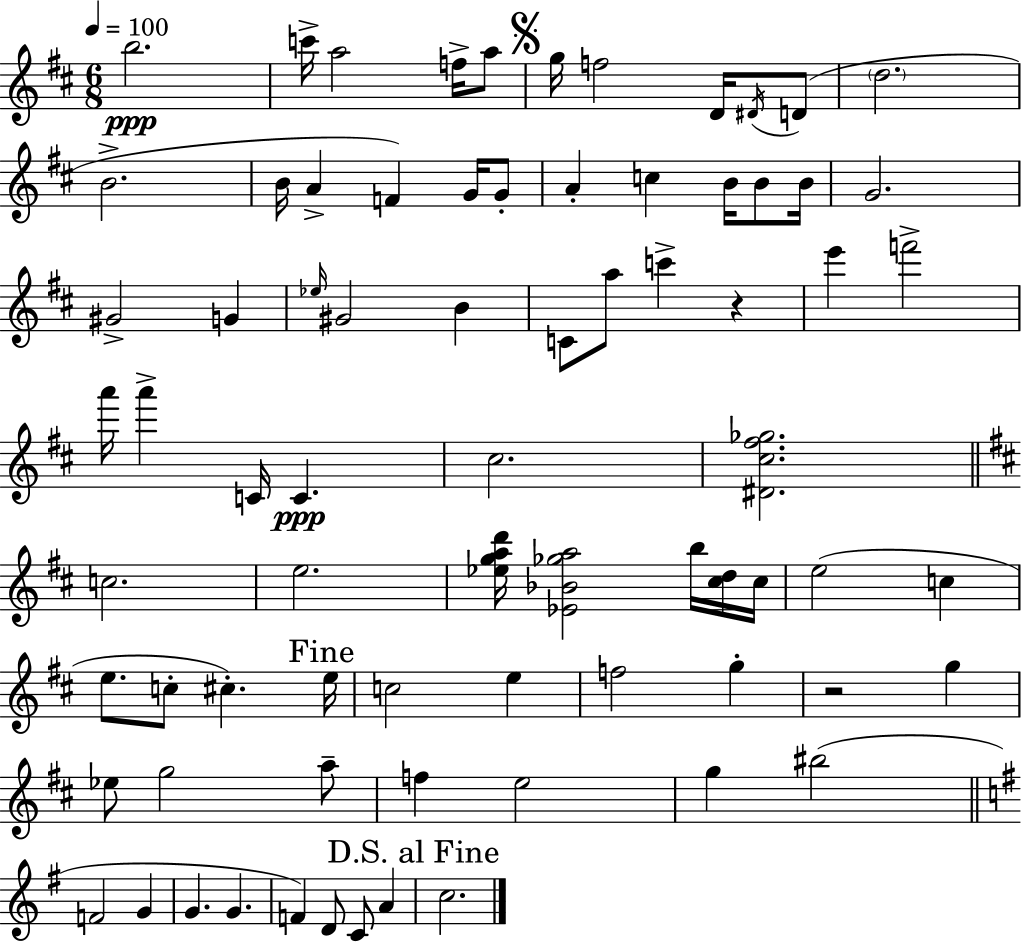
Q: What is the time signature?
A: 6/8